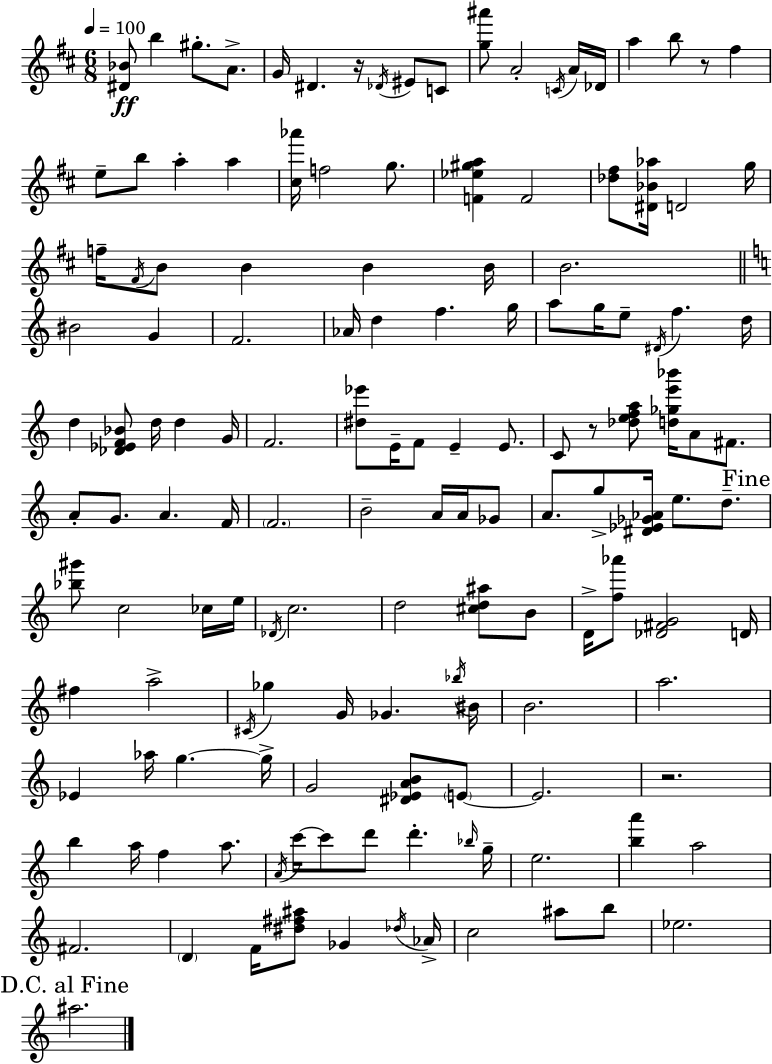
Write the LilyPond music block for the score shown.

{
  \clef treble
  \numericTimeSignature
  \time 6/8
  \key d \major
  \tempo 4 = 100
  <dis' bes'>8\ff b''4 gis''8.-. a'8.-> | g'16 dis'4. r16 \acciaccatura { des'16 } eis'8 c'8 | <g'' ais'''>8 a'2-. \acciaccatura { c'16 } a'16 des'16 | a''4 b''8 r8 fis''4 | \break e''8-- b''8 a''4-. a''4 | <cis'' aes'''>16 f''2 g''8. | <f' ees'' gis'' a''>4 f'2 | <des'' fis''>8 <dis' bes' aes''>16 d'2 g''16 | \break f''16-- \acciaccatura { fis'16 } b'8 b'4 b'4 b'16 | b'2. | \bar "||" \break \key c \major bis'2 g'4 | f'2. | aes'16 d''4 f''4. g''16 | a''8 g''16 e''8-- \acciaccatura { dis'16 } f''4. d''16 | \break d''4 <des' ees' f' bes'>8 d''16 d''4 g'16 | f'2. | <dis'' ees'''>8 e'16-- f'8 e'4-- e'8. | c'8 r8 <des'' e'' f'' a''>8 <d'' ges'' e''' bes'''>16 a'8 fis'8. | \break a'8-. g'8. a'4. f'16 | \parenthesize f'2. | b'2-- a'16 a'16 ges'8 | a'8. g''8-> <dis' ees' ges' aes'>16 e''8. d''8.-- | \break \once \override Score.RehearsalMark.break-visibility = #begin-of-line-invisible \once \override Score.RehearsalMark.self-alignment-X = #RIGHT \mark "Fine" <bes'' gis'''>8 c''2 ces''16 e''16 | \acciaccatura { des'16 } c''2. | d''2 <cis'' d'' ais''>8 b'8 | d'16-> <f'' aes'''>8 <des' fis' g'>2 d'16 | \break fis''4 a''2-> | \acciaccatura { cis'16 } ges''4 g'16 ges'4. \acciaccatura { bes''16 } bis'16 | b'2. | a''2. | \break ees'4 aes''16 g''4.~ g''16-> | g'2 <dis' ees' a' b'>8 \parenthesize e'8~ | e'2. | r2. | \break b''4 a''16 f''4 a''8. | \acciaccatura { a'16 } c'''16~ c'''8 d'''8 d'''4.-. \grace { bes''16 } g''16-- | e''2. | <b'' a'''>4 a''2 | \break fis'2. | \parenthesize d'4 f'16 <dis'' fis'' ais''>8 ges'4 \acciaccatura { des''16 } aes'16-> | c''2 ais''8 b''8 | ees''2. | \break ais''2. | \once \override Score.RehearsalMark.break-visibility = #begin-of-line-invisible \once \override Score.RehearsalMark.self-alignment-X = #RIGHT \mark "D.C. al Fine" \bar "|."
}